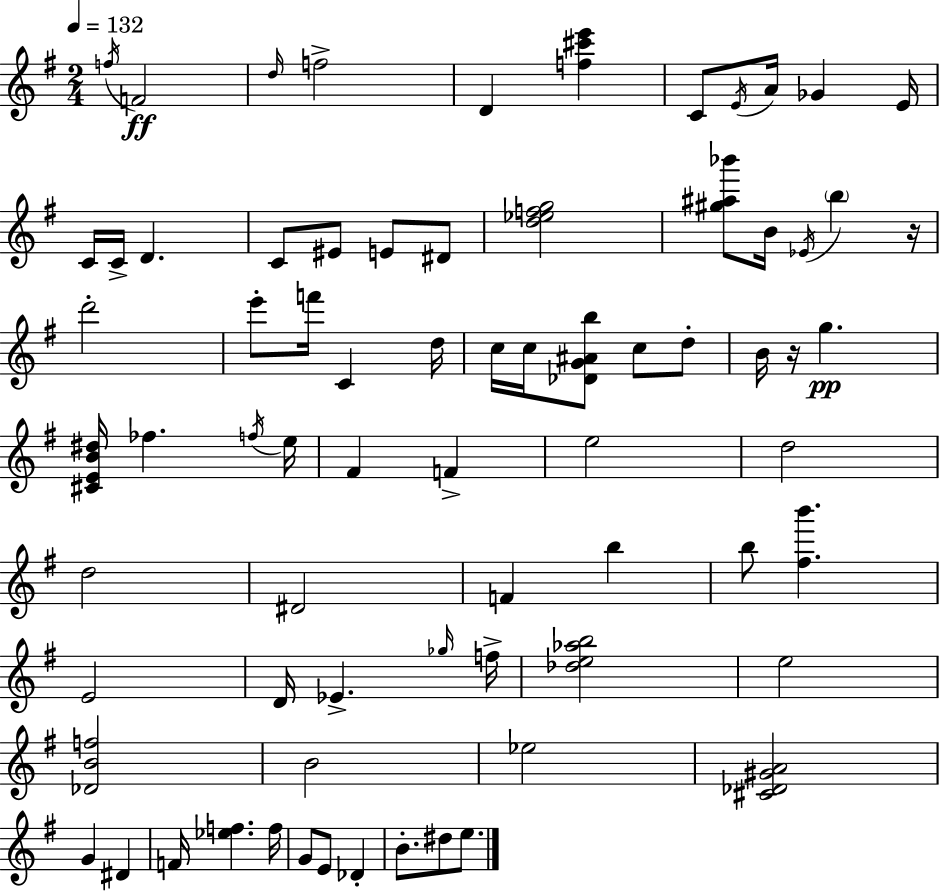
{F5/s} F4/h {D5/s} F5/h D4/q [F5,C#6,E6]/q C4/e {E4/s} A4/s Gb4/q E4/s C4/s C4/s D4/q. C4/e E#4/e E4/e D#4/e [D5,Eb5,F5,G5]/h [G#5,A#5,Bb6]/e B4/s {Eb4/s} B5/q R/s D6/h E6/e F6/s C4/q D5/s C5/s C5/s [Db4,G4,A#4,B5]/e C5/e D5/e B4/s R/s G5/q. [C#4,E4,B4,D#5]/s Fb5/q. {F5/s} E5/s F#4/q F4/q E5/h D5/h D5/h D#4/h F4/q B5/q B5/e [F#5,B6]/q. E4/h D4/s Eb4/q. {Gb5/s} F5/s [Db5,E5,Ab5,B5]/h E5/h [Db4,B4,F5]/h B4/h Eb5/h [C#4,Db4,G#4,A4]/h G4/q D#4/q F4/s [Eb5,F5]/q. F5/s G4/e E4/e Db4/q B4/e. D#5/e E5/e.